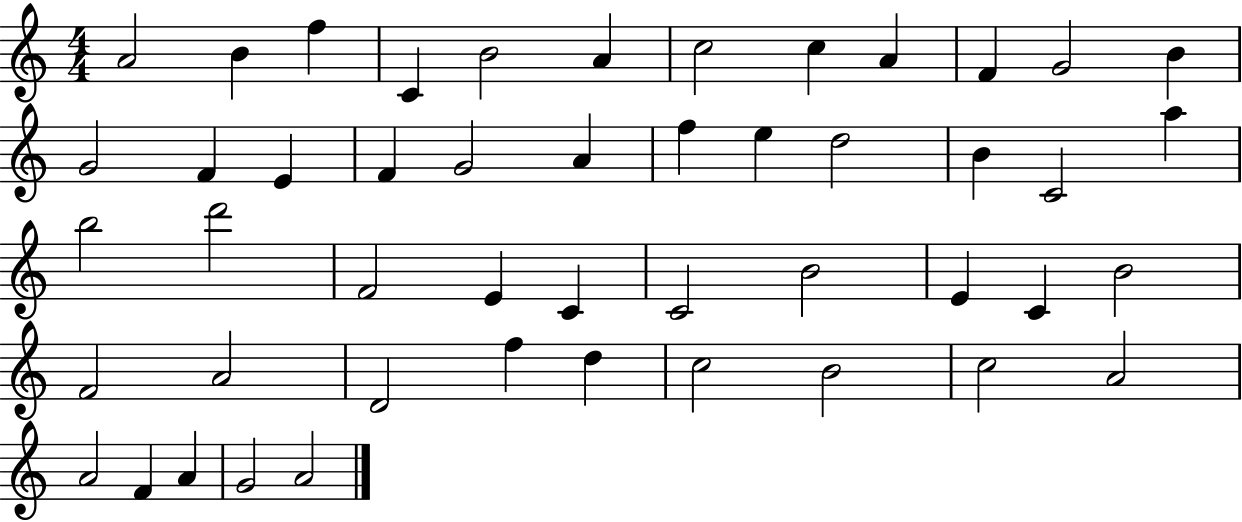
{
  \clef treble
  \numericTimeSignature
  \time 4/4
  \key c \major
  a'2 b'4 f''4 | c'4 b'2 a'4 | c''2 c''4 a'4 | f'4 g'2 b'4 | \break g'2 f'4 e'4 | f'4 g'2 a'4 | f''4 e''4 d''2 | b'4 c'2 a''4 | \break b''2 d'''2 | f'2 e'4 c'4 | c'2 b'2 | e'4 c'4 b'2 | \break f'2 a'2 | d'2 f''4 d''4 | c''2 b'2 | c''2 a'2 | \break a'2 f'4 a'4 | g'2 a'2 | \bar "|."
}